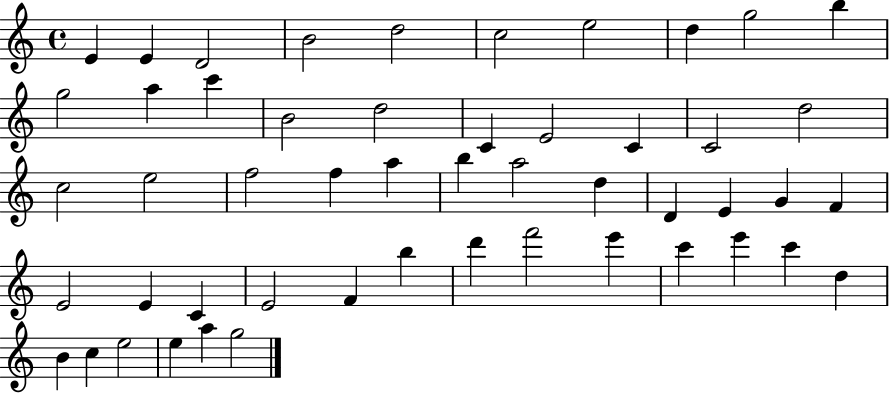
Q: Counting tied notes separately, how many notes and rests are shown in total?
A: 51